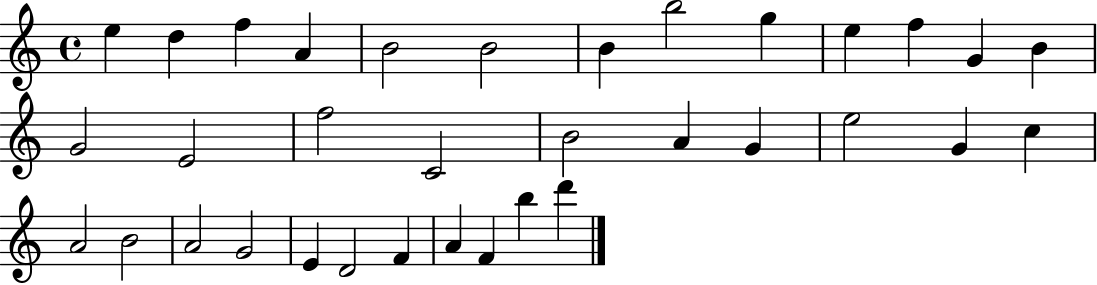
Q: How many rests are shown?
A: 0